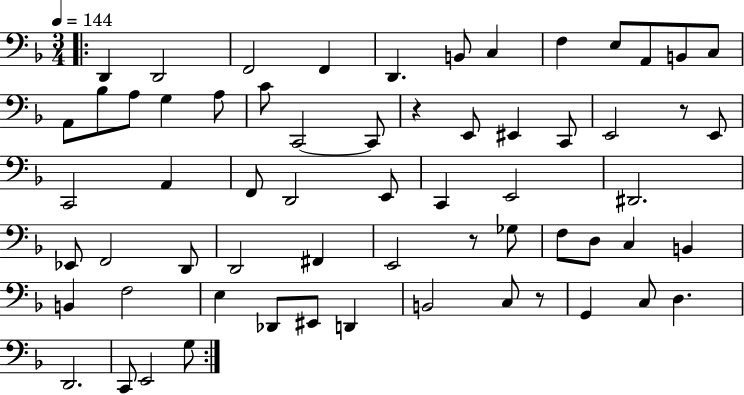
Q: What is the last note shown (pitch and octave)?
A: G3